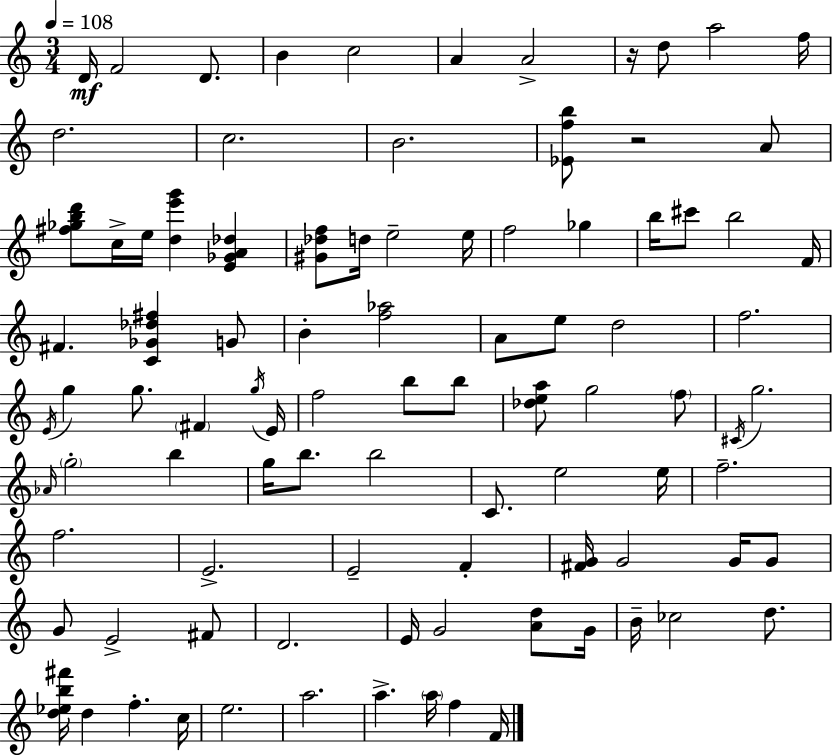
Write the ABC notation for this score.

X:1
T:
M:3/4
L:1/8
Q:1/4=108
K:Am
!mf!D/2 F4 D3/2 | B2 c4 | A2 !accent!A4 | z/2 d a4 f/2 |
d6 | c6 | B6 | [_Efb] z4 A |
[^f_gbd'] !accent!c/2 e/2 [de'=g']2 [E_GA_d]2 | [^G_df] =d/2 !tenuto!e4 e/2 | f4 _g2 | b/2 ^c' b4 F/2 |
^F3 [C_G_d^f]2 =G | .B2 [f_a]4 | A e d4 | f6 |
{/E/2} g2 g3/2 ^F2 {/g/2} E/2 | f4 b b | [_dea] g4 f | {/^C/2} g6 |
{_A/2} .g4 b2 | g/2 b3/2 b4 | C3/2 e4 e/2 | !tenuto!f6 |
f6 | !accent!E6 | !tenuto!E4 .F2 | [^FG]/2 G4 G/2 G |
G !accent!E4 ^F | D6 | E/2 G4 [Ad] G/2 | !tenuto!B/2 _c4 d3/2 |
[d_eb^f']/2 d2 .=f3 c/2 | e6 | a6 | !accent!a3 a/2 f2 F/2 |]